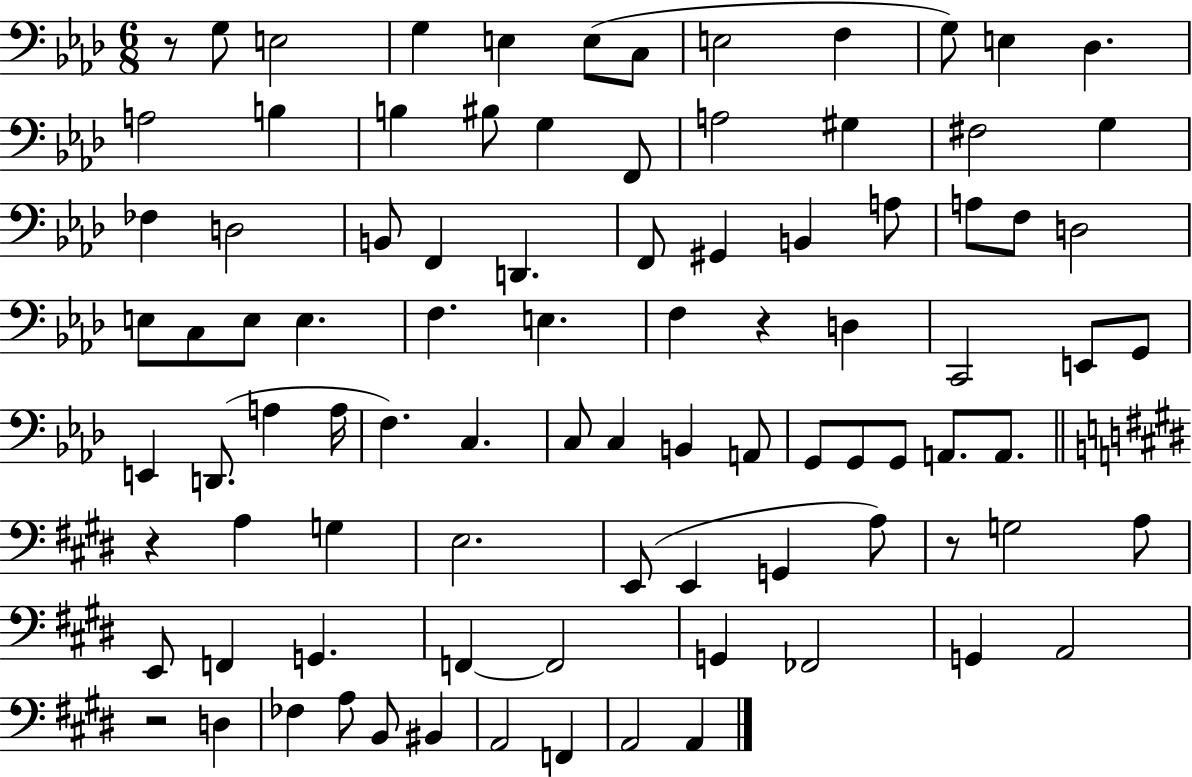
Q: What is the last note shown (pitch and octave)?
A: A2